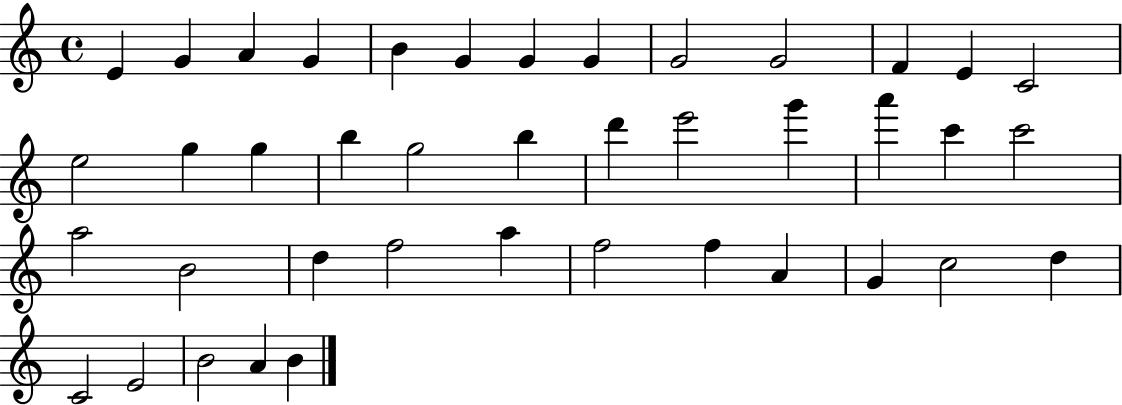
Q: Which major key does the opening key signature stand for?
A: C major